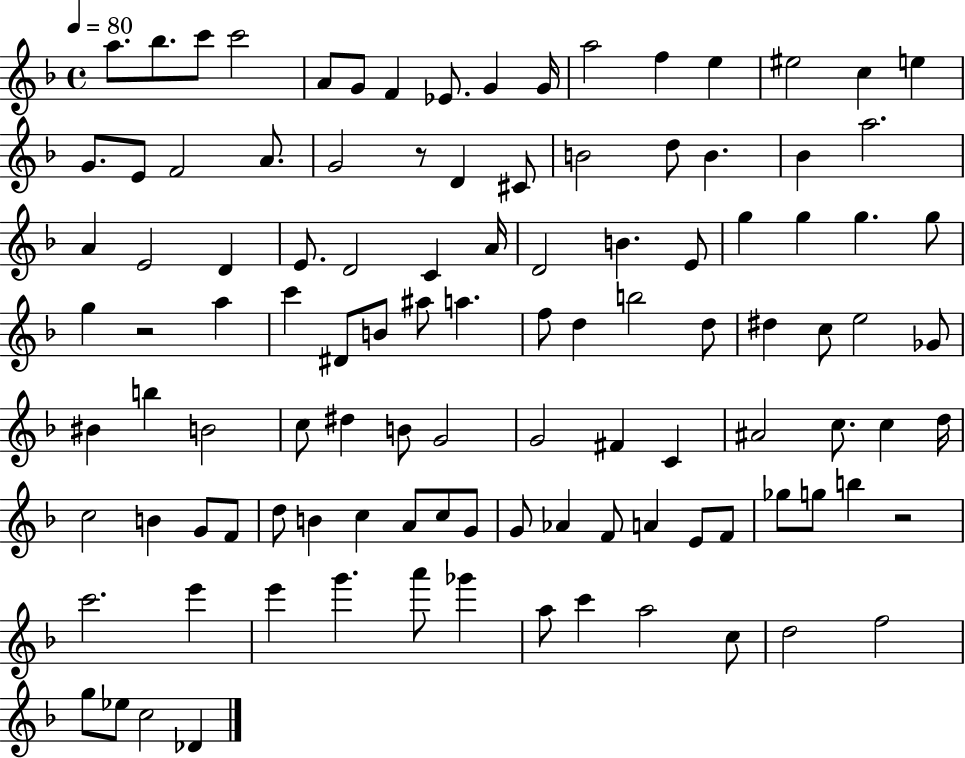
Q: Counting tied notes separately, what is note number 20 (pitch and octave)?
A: A4